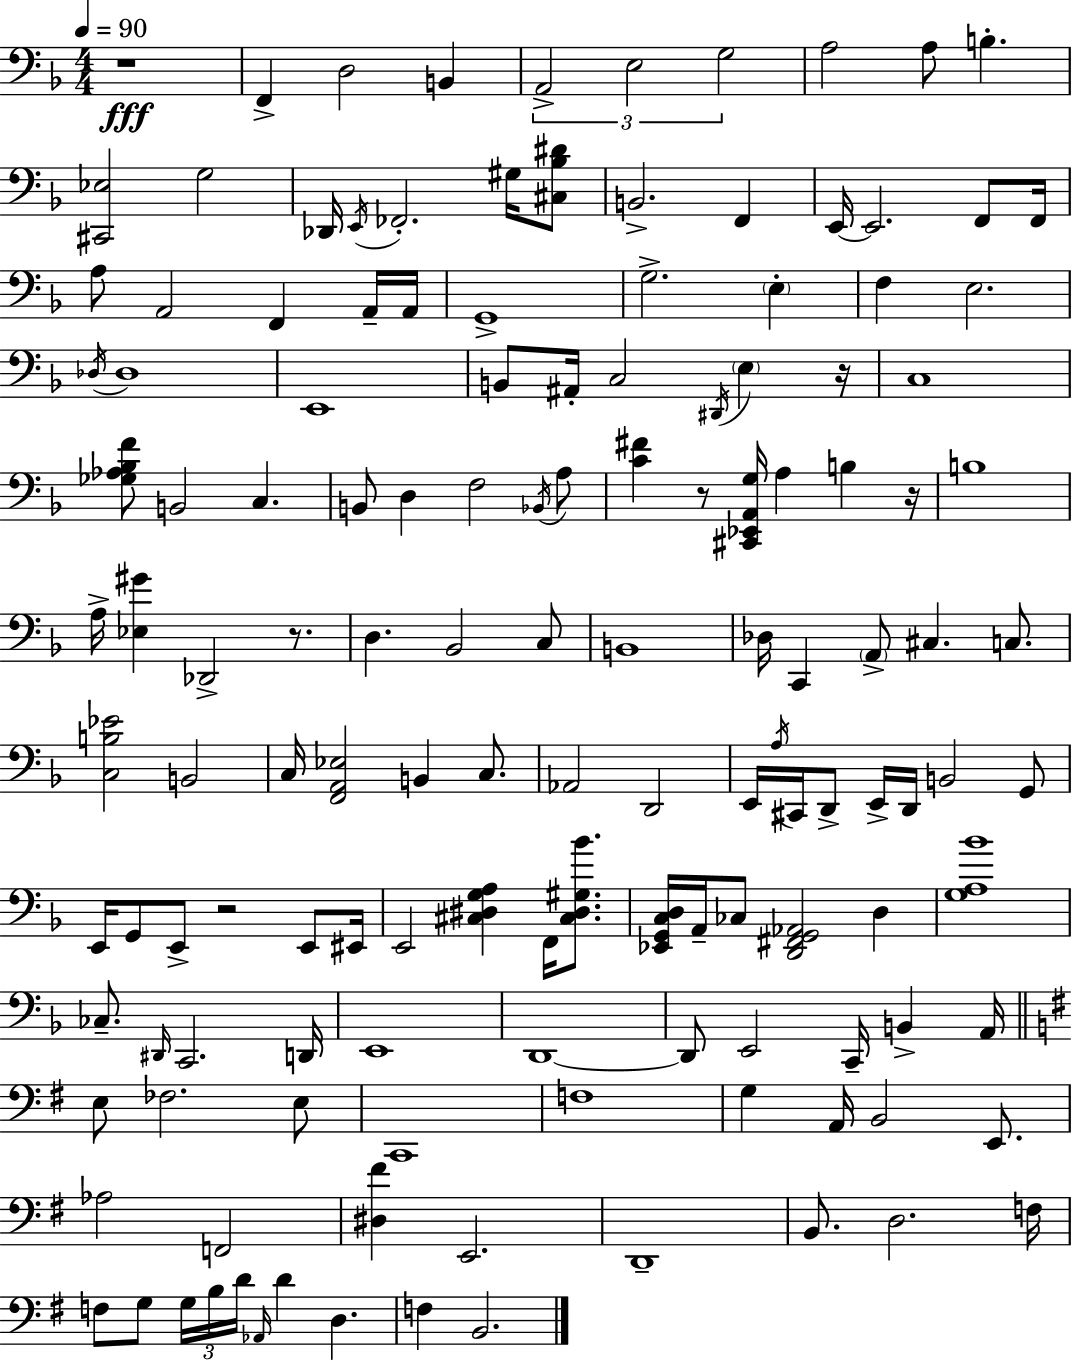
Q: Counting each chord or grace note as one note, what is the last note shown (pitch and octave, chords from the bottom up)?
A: B2